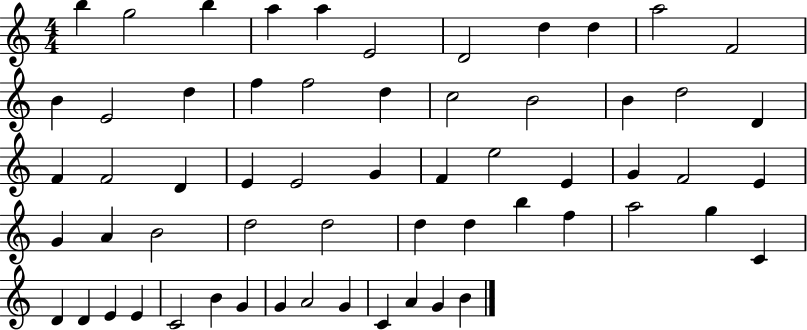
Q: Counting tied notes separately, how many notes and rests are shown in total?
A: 60